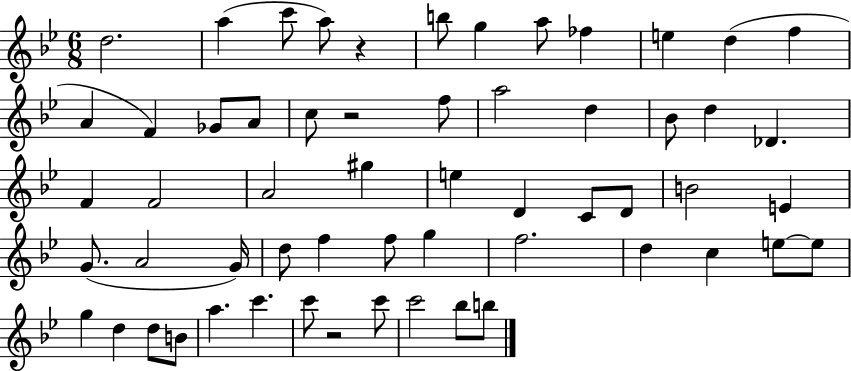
D5/h. A5/q C6/e A5/e R/q B5/e G5/q A5/e Fb5/q E5/q D5/q F5/q A4/q F4/q Gb4/e A4/e C5/e R/h F5/e A5/h D5/q Bb4/e D5/q Db4/q. F4/q F4/h A4/h G#5/q E5/q D4/q C4/e D4/e B4/h E4/q G4/e. A4/h G4/s D5/e F5/q F5/e G5/q F5/h. D5/q C5/q E5/e E5/e G5/q D5/q D5/e B4/e A5/q. C6/q. C6/e R/h C6/e C6/h Bb5/e B5/e